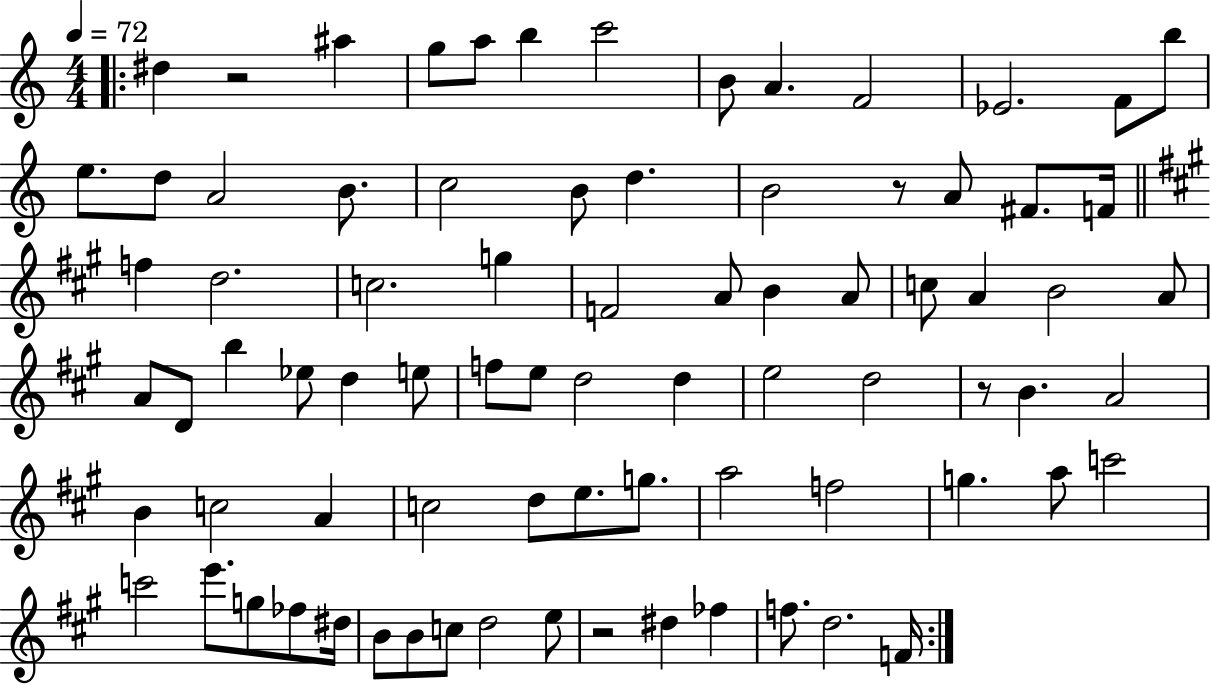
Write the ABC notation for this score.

X:1
T:
M:4/4
L:1/8
Q:1/4=72
K:C
|: ^d2 z4 ^a2 | g a b2 c'4 | B A3 F4 | _E6 F b |
e3/2 d A4 B3/2 | c4 B d3 | B4 z A ^F3/2 =F/2 ||
K:A
=f2 d6 | =c6 =g2 | =F4 A B2 A | =c A2 B4 A |
A D b2 _e d2 =e | =f e d4 d2 | e4 d4 | z B3 A4 |
B2 =c4 A2 | =c4 d e3/2 =g3/2 | a4 =f4 | =g3 a =c'4 |
=c'4 e'3/2 =g _f ^d/2 | B B =c d4 e | z4 ^d2 _f2 | =f3/2 d6 =F/2 :|